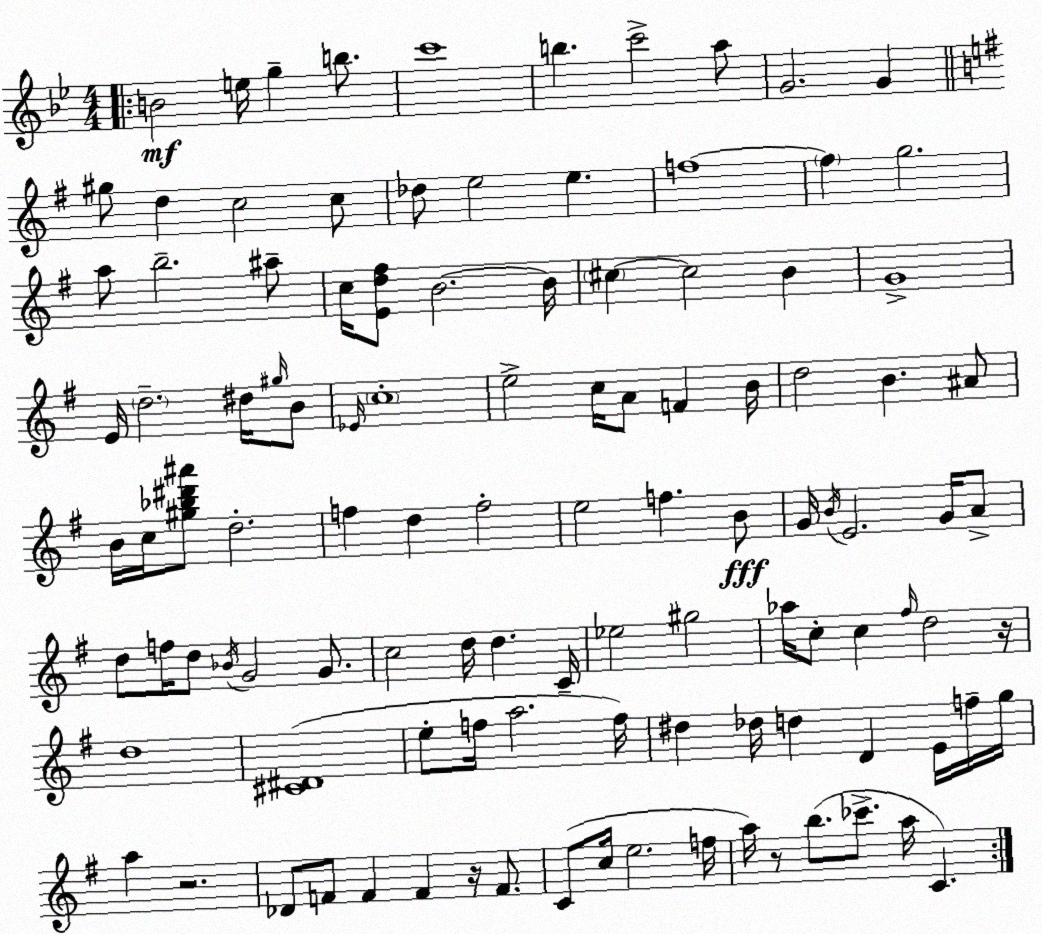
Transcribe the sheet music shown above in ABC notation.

X:1
T:
M:4/4
L:1/8
K:Bb
|: !mf!=B4 =e/2 !tenuto!g2 =b3/2 | c'8 | =b3 !accent!c'4 a | G6 G2 ||
K:G
^g d2 c4 c | _d e4 e3 | =f8- | =f2 g6 |
a !tenuto!b6 !tenuto!^a | c/2 [Edf] B6- B/2 | ^c2- ^c4 B2 | !accent!G8 |
E/2 !tenuto!d6 ^d/2 {^g/2} B | {_E/2} .c8 | !accent!e4 c/2 A =F2 B/2 | d4 B3 ^A |
B/2 c/2 [^g_b^d'^a'] .=d6 | =f2 d2 .=f4 | e4 =f3 !fff!B | G/2 {/B/2} E6 G/2 !accent!A |
d =f/2 d {/_B/2} G4 G3/2 | c4 d/2 d3 !tenuto!C/2 | _e4 ^g4 | _a/2 .c c2 {f/2} d4 z/2 |
d8 | ([^C^D]8 | .e =f/2 a6 =f/2) | ^d2 _d/2 =d2 =D2 E/2 !tenuto!=f/2 g/2 |
a2 z6 | _D =F =F2 =F2 z/2 =F3/2 | (C c/2 e6 =f/2 | a/2) z (b3/2 !accent!_c'3/2 a/2 =C3) :|